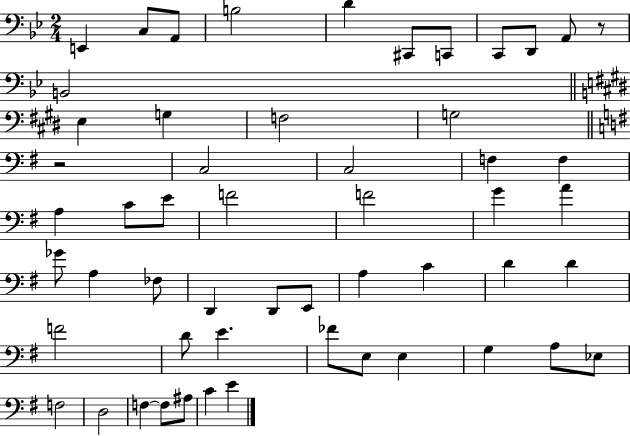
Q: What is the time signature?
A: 2/4